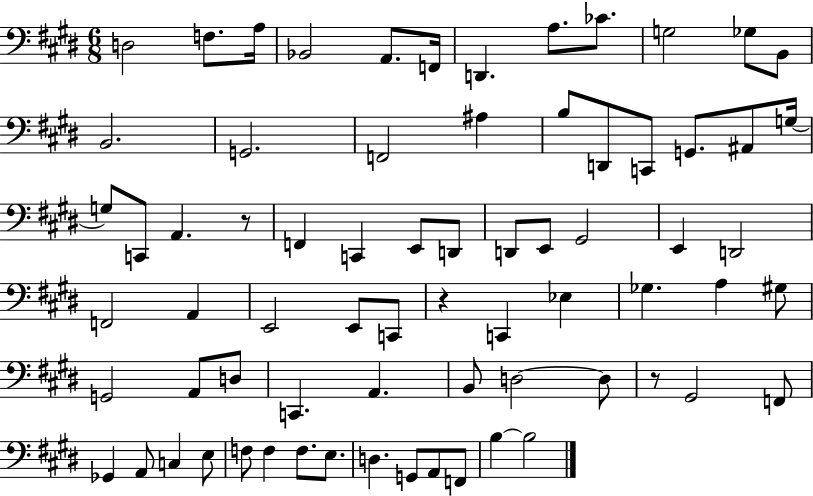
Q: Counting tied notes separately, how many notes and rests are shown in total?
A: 71